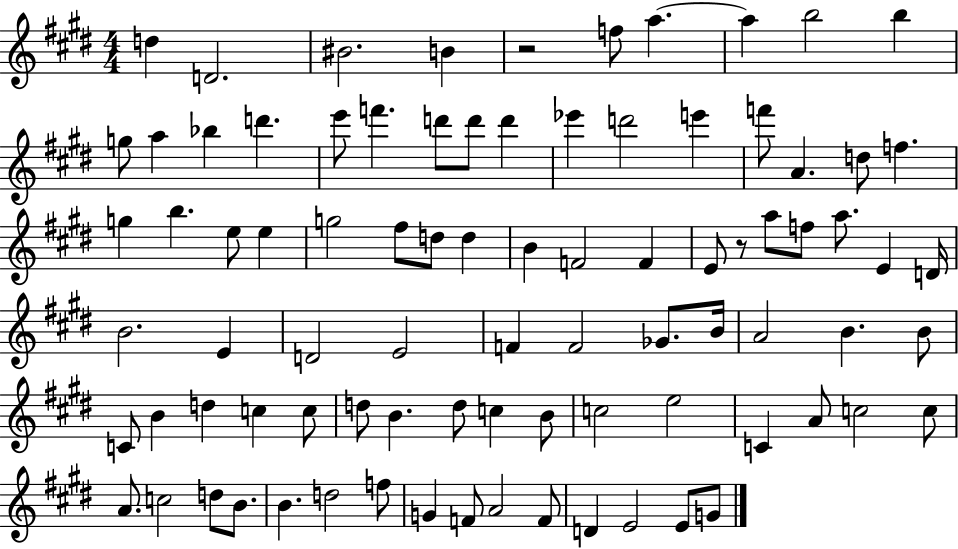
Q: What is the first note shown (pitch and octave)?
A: D5